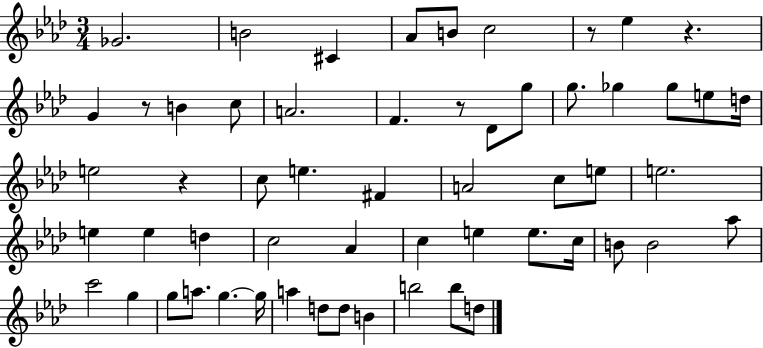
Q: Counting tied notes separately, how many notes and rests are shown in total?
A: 57